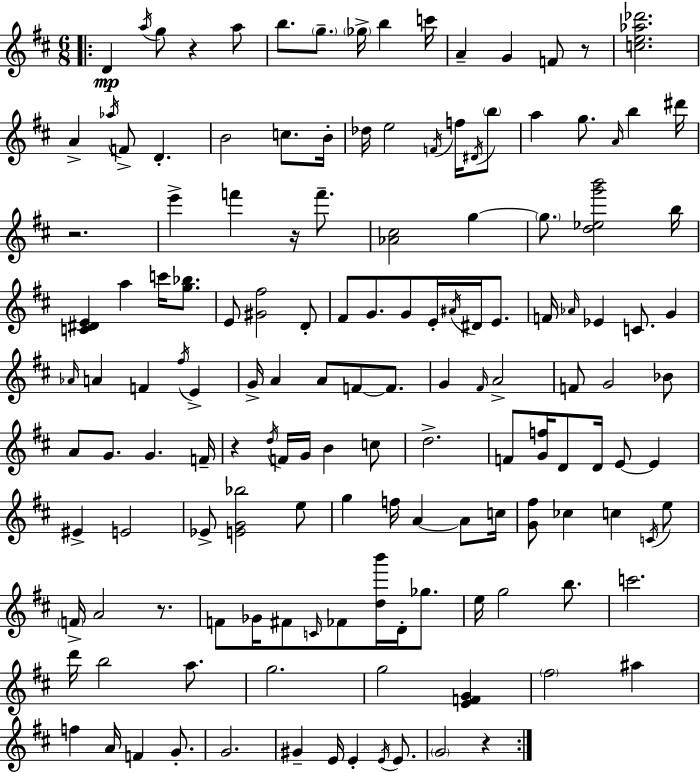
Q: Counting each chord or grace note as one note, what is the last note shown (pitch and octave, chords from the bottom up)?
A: G4